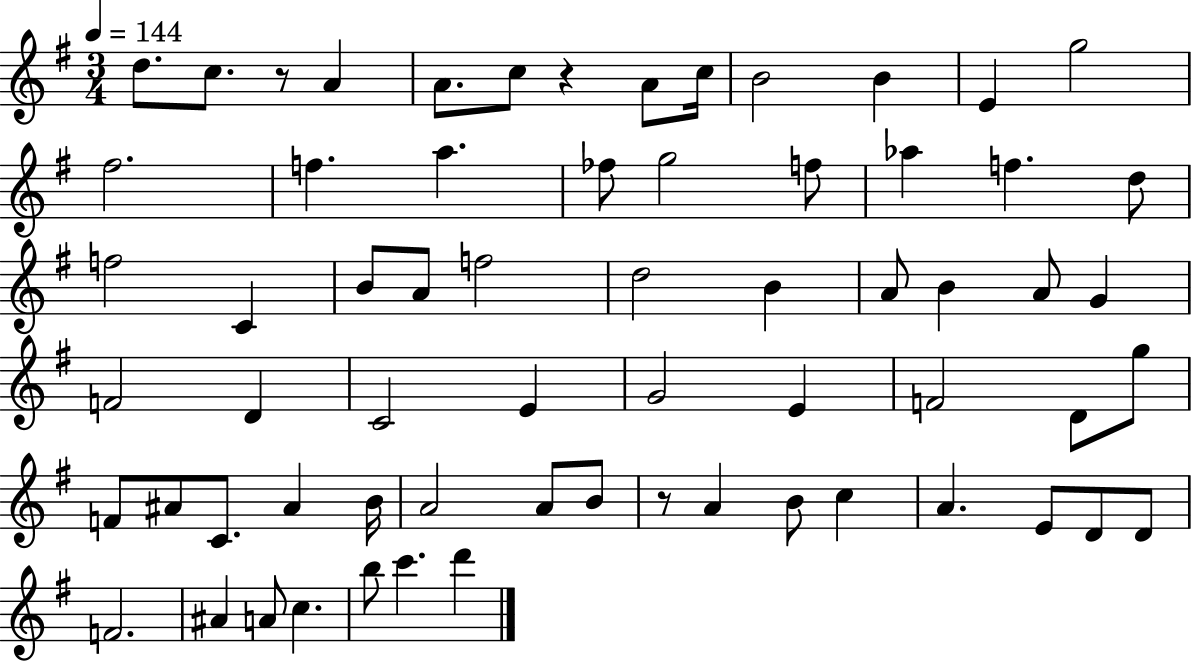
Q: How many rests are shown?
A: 3